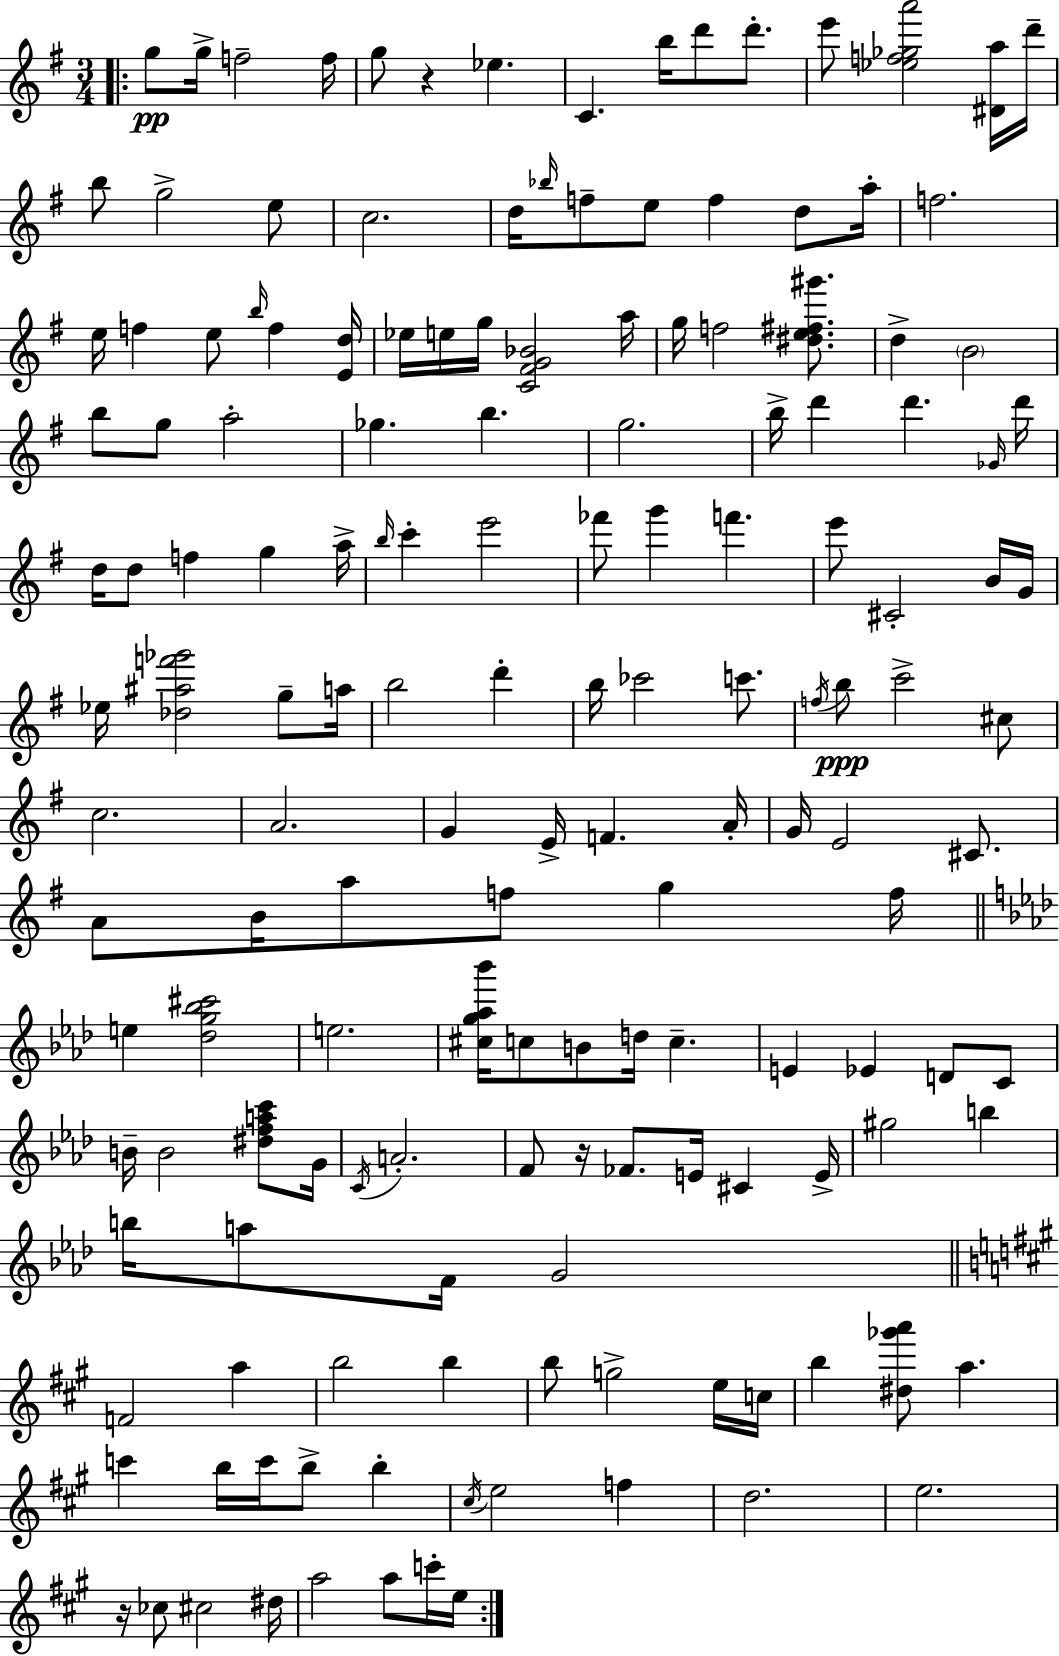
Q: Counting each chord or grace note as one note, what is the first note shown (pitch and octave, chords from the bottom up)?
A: G5